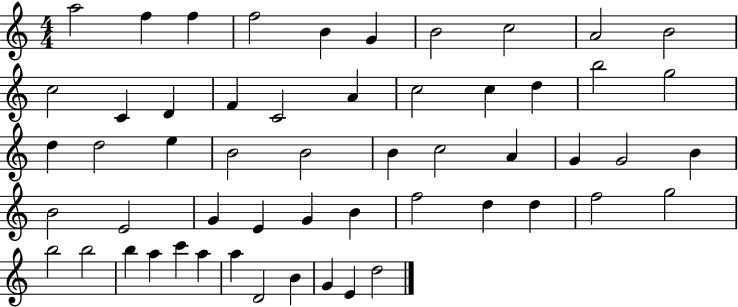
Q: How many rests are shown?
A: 0